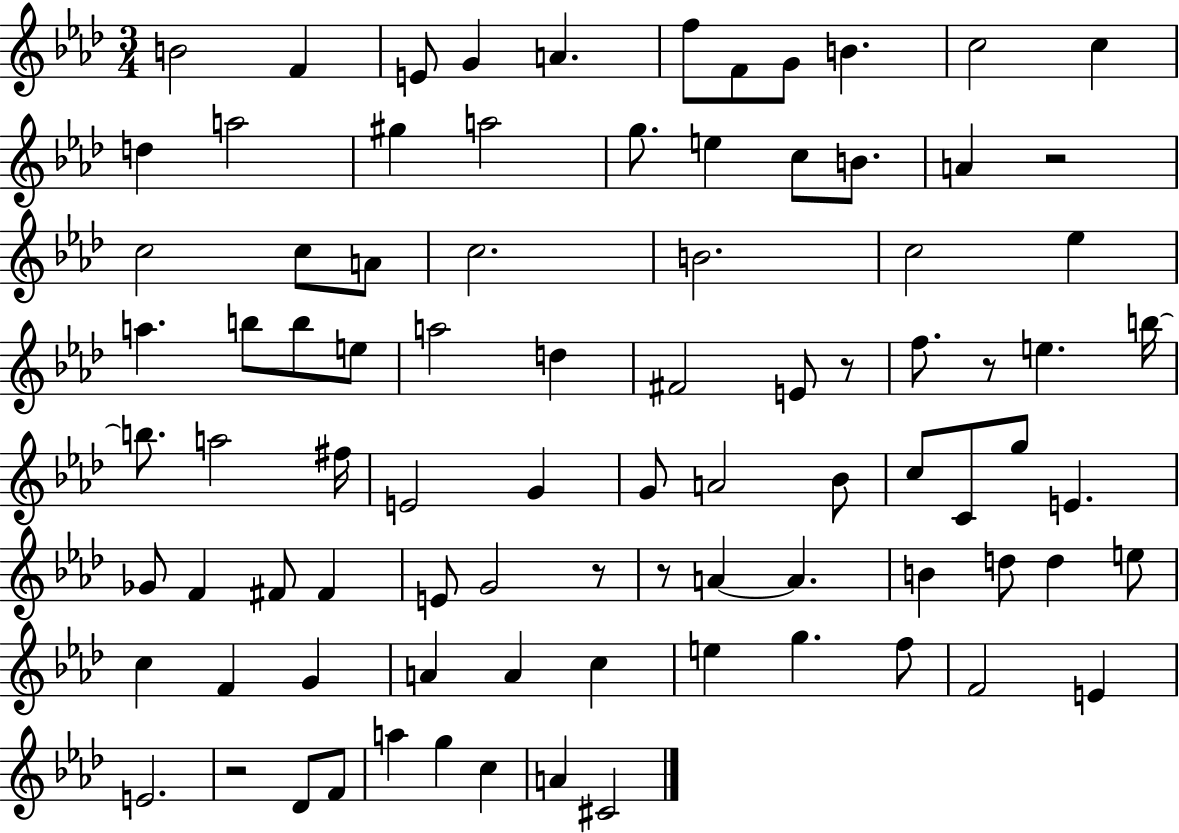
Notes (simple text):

B4/h F4/q E4/e G4/q A4/q. F5/e F4/e G4/e B4/q. C5/h C5/q D5/q A5/h G#5/q A5/h G5/e. E5/q C5/e B4/e. A4/q R/h C5/h C5/e A4/e C5/h. B4/h. C5/h Eb5/q A5/q. B5/e B5/e E5/e A5/h D5/q F#4/h E4/e R/e F5/e. R/e E5/q. B5/s B5/e. A5/h F#5/s E4/h G4/q G4/e A4/h Bb4/e C5/e C4/e G5/e E4/q. Gb4/e F4/q F#4/e F#4/q E4/e G4/h R/e R/e A4/q A4/q. B4/q D5/e D5/q E5/e C5/q F4/q G4/q A4/q A4/q C5/q E5/q G5/q. F5/e F4/h E4/q E4/h. R/h Db4/e F4/e A5/q G5/q C5/q A4/q C#4/h